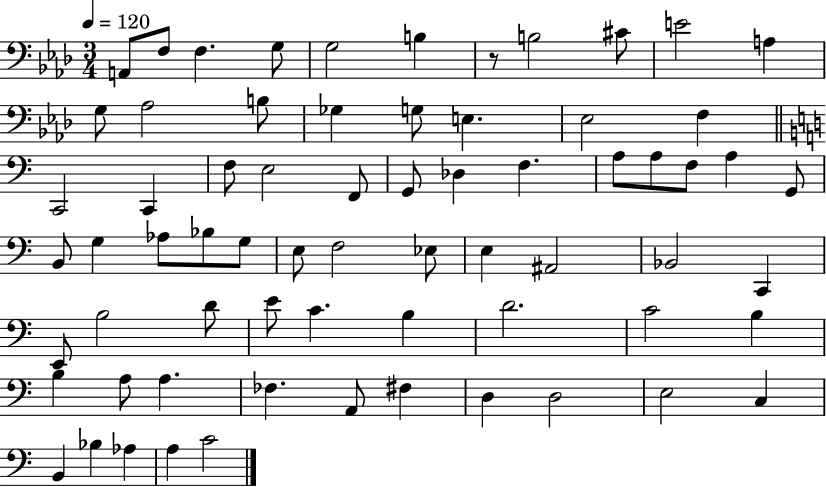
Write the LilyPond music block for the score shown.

{
  \clef bass
  \numericTimeSignature
  \time 3/4
  \key aes \major
  \tempo 4 = 120
  a,8 f8 f4. g8 | g2 b4 | r8 b2 cis'8 | e'2 a4 | \break g8 aes2 b8 | ges4 g8 e4. | ees2 f4 | \bar "||" \break \key c \major c,2 c,4 | f8 e2 f,8 | g,8 des4 f4. | a8 a8 f8 a4 g,8 | \break b,8 g4 aes8 bes8 g8 | e8 f2 ees8 | e4 ais,2 | bes,2 c,4 | \break e,8 b2 d'8 | e'8 c'4. b4 | d'2. | c'2 b4 | \break b4 a8 a4. | fes4. a,8 fis4 | d4 d2 | e2 c4 | \break b,4 bes4 aes4 | a4 c'2 | \bar "|."
}